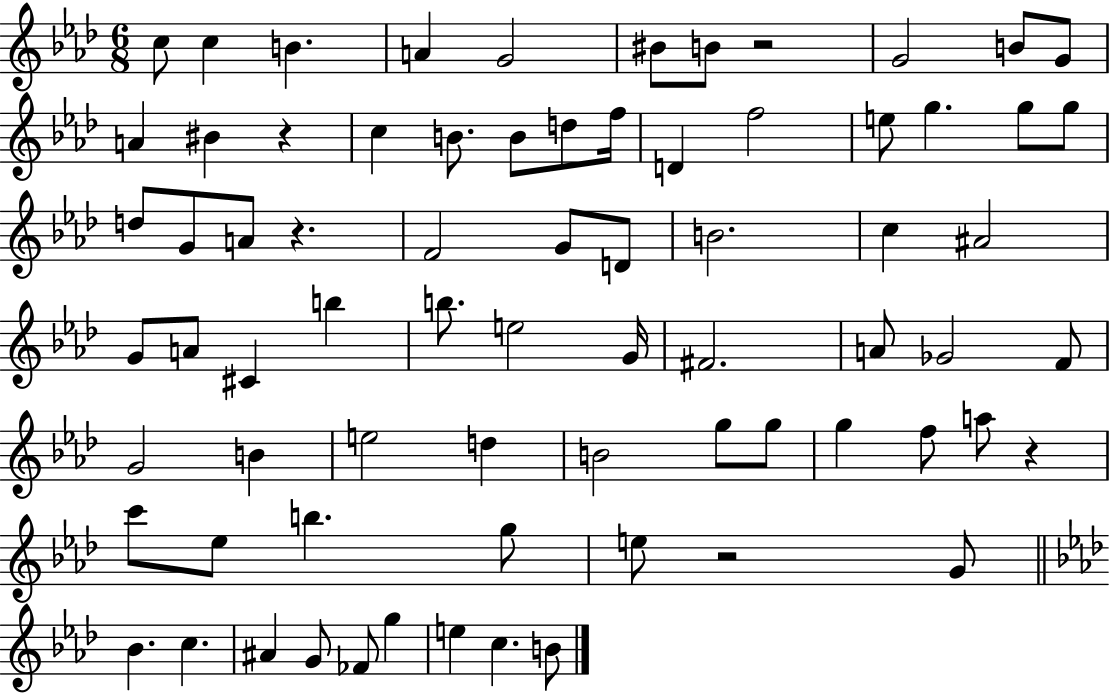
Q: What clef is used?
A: treble